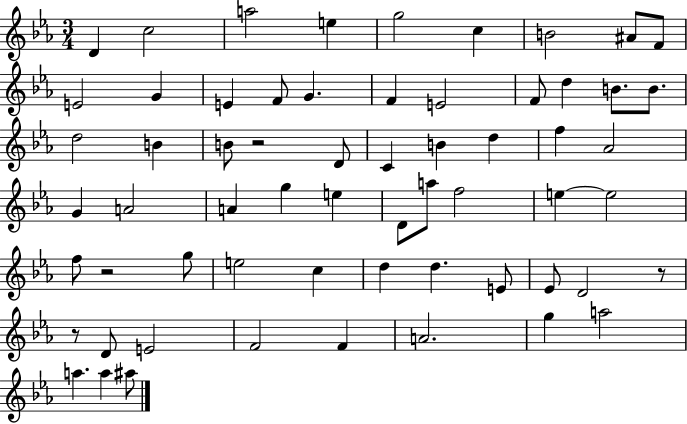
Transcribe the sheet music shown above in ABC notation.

X:1
T:
M:3/4
L:1/8
K:Eb
D2 c4 | =a4 =e2 | g4 c2 | =B4 ^A F |
=E4 G2 | =E2 F G3 | F2 =E4 | F d2 =B3/2 =B3/2 |
d4 =B2 | =B z4 D | C2 =B2 d2 | f2 A4 |
G2 =A4 | =A2 g2 =e2 | D =a f4 | =e2- =e4 |
f z4 g | =e4 c2 | d2 d3 =E | E D4 z |
z D =E4 | F4 F2 | =A6 | g2 =a4 |
=a3 =a2 ^a |]